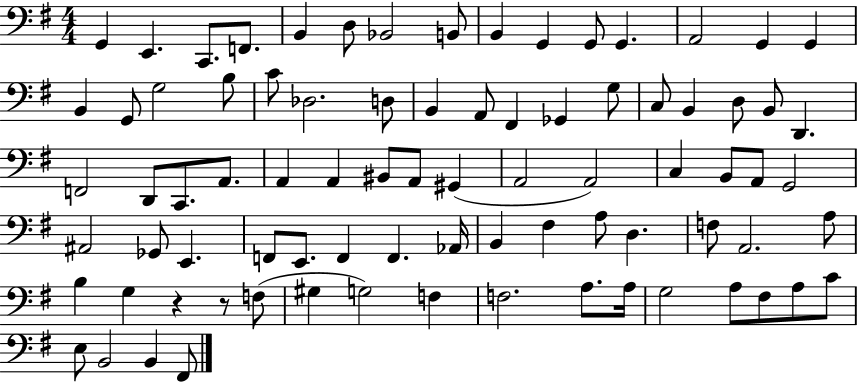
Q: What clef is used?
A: bass